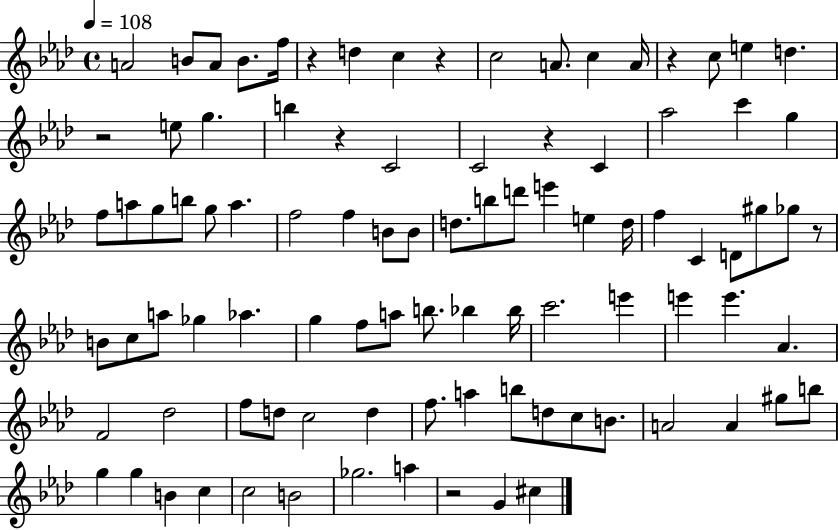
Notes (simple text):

A4/h B4/e A4/e B4/e. F5/s R/q D5/q C5/q R/q C5/h A4/e. C5/q A4/s R/q C5/e E5/q D5/q. R/h E5/e G5/q. B5/q R/q C4/h C4/h R/q C4/q Ab5/h C6/q G5/q F5/e A5/e G5/e B5/e G5/e A5/q. F5/h F5/q B4/e B4/e D5/e. B5/e D6/e E6/q E5/q D5/s F5/q C4/q D4/e G#5/e Gb5/e R/e B4/e C5/e A5/e Gb5/q Ab5/q. G5/q F5/e A5/e B5/e. Bb5/q Bb5/s C6/h. E6/q E6/q E6/q. Ab4/q. F4/h Db5/h F5/e D5/e C5/h D5/q F5/e. A5/q B5/e D5/e C5/e B4/e. A4/h A4/q G#5/e B5/e G5/q G5/q B4/q C5/q C5/h B4/h Gb5/h. A5/q R/h G4/q C#5/q